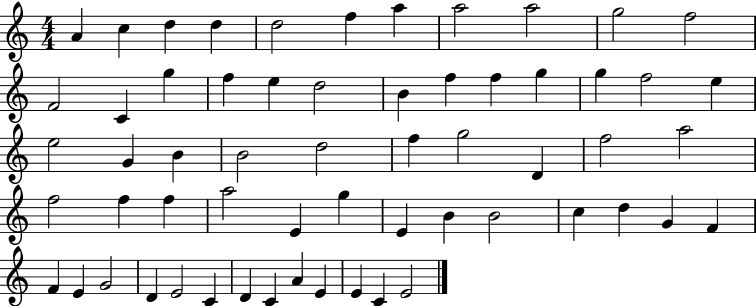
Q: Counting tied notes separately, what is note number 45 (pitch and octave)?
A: D5